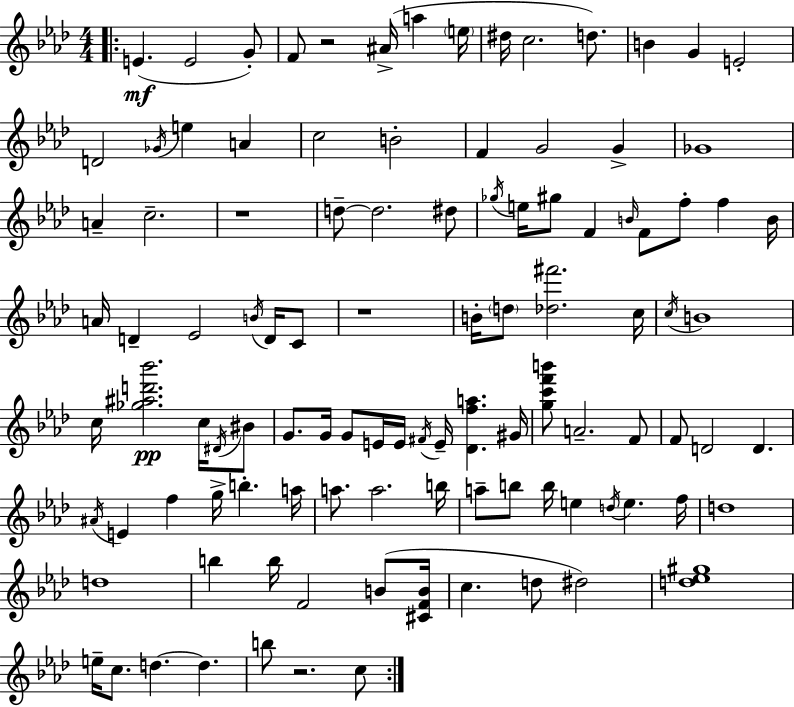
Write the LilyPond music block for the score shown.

{
  \clef treble
  \numericTimeSignature
  \time 4/4
  \key aes \major
  \repeat volta 2 { \bar ".|:" e'4.(\mf e'2 g'8-.) | f'8 r2 ais'16->( a''4 \parenthesize e''16 | dis''16 c''2. d''8.) | b'4 g'4 e'2-. | \break d'2 \acciaccatura { ges'16 } e''4 a'4 | c''2 b'2-. | f'4 g'2 g'4-> | ges'1 | \break a'4-- c''2.-- | r1 | d''8--~ d''2. dis''8 | \acciaccatura { ges''16 } e''16 gis''8 f'4 \grace { b'16 } f'8 f''8-. f''4 b'16 | \break a'16 d'4-- ees'2 \acciaccatura { b'16 } d'16 c'8 | r1 | b'16-. \parenthesize d''8 <des'' fis'''>2. c''16 | \acciaccatura { c''16 } b'1 | \break c''16 <ges'' ais'' d''' bes'''>2.\pp c''16 \acciaccatura { dis'16 } bis'8 | g'8. g'16 g'8 e'16 e'16 \acciaccatura { fis'16 } e'16-- <des' f'' a''>4. gis'16 | <g'' c''' f''' b'''>8 a'2.-- f'8 | f'8 d'2 d'4. | \break \acciaccatura { ais'16 } e'4 f''4 g''16-> b''4.-. a''16 | a''8. a''2. b''16 | a''8-- b''8 b''16 e''4 \acciaccatura { d''16 } e''4. f''16 | d''1 | \break d''1 | b''4 b''16 f'2 b'8( <cis' f' b'>16 | c''4. d''8 dis''2) | <d'' ees'' gis''>1 | \break e''16-- c''8. d''4.~ d''4. | b''8 r2. c''8 | }
}